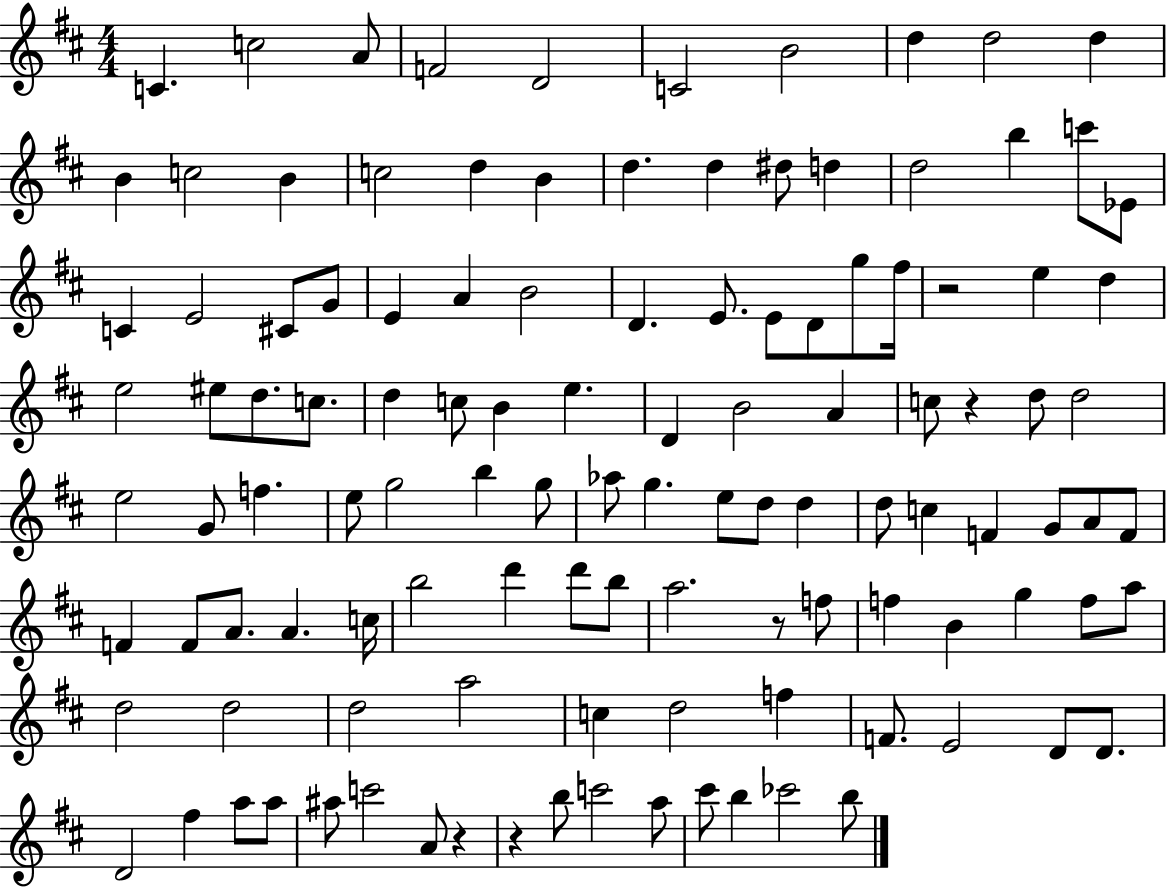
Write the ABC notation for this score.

X:1
T:
M:4/4
L:1/8
K:D
=C3 =c4 A | =F4 D4 | =C4 B4 | d2 d4 d2 |
B2 =c4 B2 | =c4 d2 B2 | d3 d2 ^d =d2 | d4 b2 =c' _E |
=C2 E4 ^C G | E2 A2 B4 | D3 E3/2 E D g f/2 | z4 e2 d2 |
e4 ^e d3/2 =c3/2 | d2 =c B2 e3 | D2 B4 A2 | =c z2 d d4 |
e4 G =f3 | e g4 b2 g | _a g3 e d d2 | d =c2 =F2 G A =F |
=F2 =F A3/2 A3 =c/2 | b4 d'2 d' b | a6 z =f | =f2 B2 g2 =f a |
d4 d4 | d4 a4 | =c2 d4 =f2 | =F3/2 E4 D D3/2 |
D4 f2 a a | ^a =c'4 =A z2 | z2 b =c'4 a | c' b2 _c'4 b |]